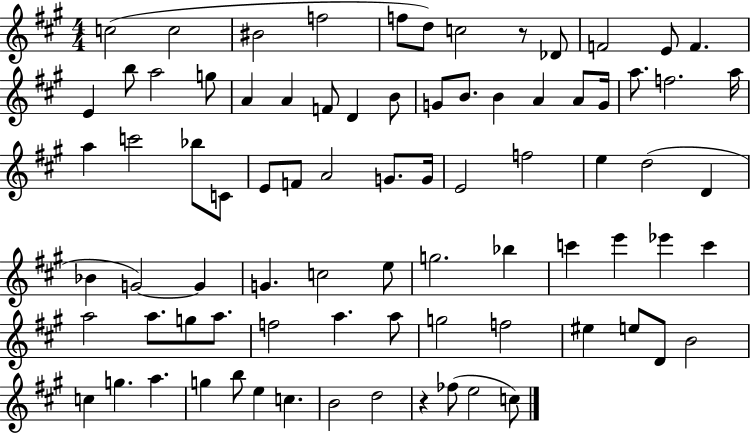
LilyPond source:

{
  \clef treble
  \numericTimeSignature
  \time 4/4
  \key a \major
  c''2( c''2 | bis'2 f''2 | f''8 d''8) c''2 r8 des'8 | f'2 e'8 f'4. | \break e'4 b''8 a''2 g''8 | a'4 a'4 f'8 d'4 b'8 | g'8 b'8. b'4 a'4 a'8 g'16 | a''8. f''2. a''16 | \break a''4 c'''2 bes''8 c'8 | e'8 f'8 a'2 g'8. g'16 | e'2 f''2 | e''4 d''2( d'4 | \break bes'4 g'2~) g'4 | g'4. c''2 e''8 | g''2. bes''4 | c'''4 e'''4 ees'''4 c'''4 | \break a''2 a''8. g''8 a''8. | f''2 a''4. a''8 | g''2 f''2 | eis''4 e''8 d'8 b'2 | \break c''4 g''4. a''4. | g''4 b''8 e''4 c''4. | b'2 d''2 | r4 fes''8( e''2 c''8) | \break \bar "|."
}